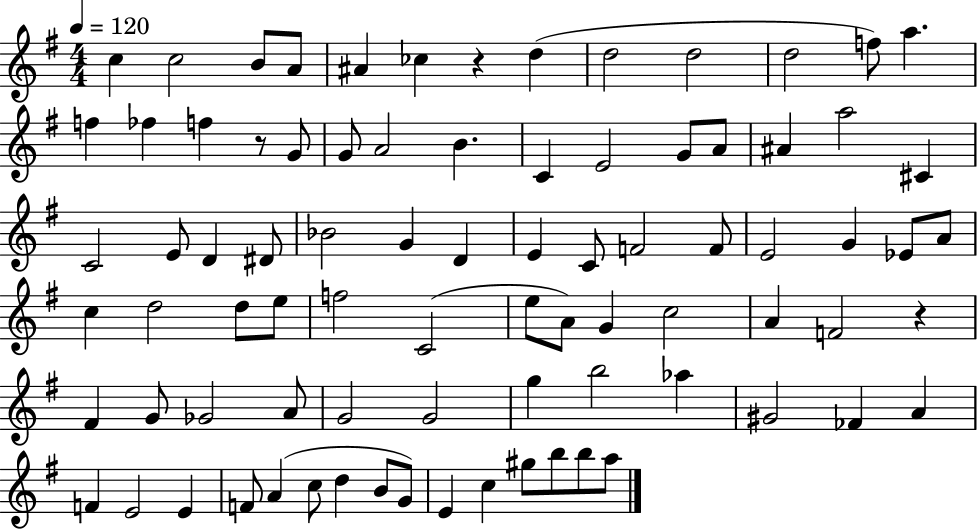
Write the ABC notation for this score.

X:1
T:
M:4/4
L:1/8
Q:1/4=120
K:G
c2 c4 B A | ^A2 _c2 z2 (d2 | d4 d4 | d4 =f) a3 |
=f2 _f2 =f2 z G | G A4 B3 | C2 E4 G A | ^A2 =a4 ^C2 |
C4 E D2 ^D | _B4 G2 D2 | E2 C =F4 =F | E4 G2 _E A |
c2 d4 d e | =f4 (C4 | e A) G2 c4 | A2 =F4 z2 |
F2 G _G4 A | G4 G4 | g2 b4 _a2 | ^G4 _F2 A2 |
=F2 E4 E2 | =F (A2 c d2 B G) | E2 c2 ^g b b a |]